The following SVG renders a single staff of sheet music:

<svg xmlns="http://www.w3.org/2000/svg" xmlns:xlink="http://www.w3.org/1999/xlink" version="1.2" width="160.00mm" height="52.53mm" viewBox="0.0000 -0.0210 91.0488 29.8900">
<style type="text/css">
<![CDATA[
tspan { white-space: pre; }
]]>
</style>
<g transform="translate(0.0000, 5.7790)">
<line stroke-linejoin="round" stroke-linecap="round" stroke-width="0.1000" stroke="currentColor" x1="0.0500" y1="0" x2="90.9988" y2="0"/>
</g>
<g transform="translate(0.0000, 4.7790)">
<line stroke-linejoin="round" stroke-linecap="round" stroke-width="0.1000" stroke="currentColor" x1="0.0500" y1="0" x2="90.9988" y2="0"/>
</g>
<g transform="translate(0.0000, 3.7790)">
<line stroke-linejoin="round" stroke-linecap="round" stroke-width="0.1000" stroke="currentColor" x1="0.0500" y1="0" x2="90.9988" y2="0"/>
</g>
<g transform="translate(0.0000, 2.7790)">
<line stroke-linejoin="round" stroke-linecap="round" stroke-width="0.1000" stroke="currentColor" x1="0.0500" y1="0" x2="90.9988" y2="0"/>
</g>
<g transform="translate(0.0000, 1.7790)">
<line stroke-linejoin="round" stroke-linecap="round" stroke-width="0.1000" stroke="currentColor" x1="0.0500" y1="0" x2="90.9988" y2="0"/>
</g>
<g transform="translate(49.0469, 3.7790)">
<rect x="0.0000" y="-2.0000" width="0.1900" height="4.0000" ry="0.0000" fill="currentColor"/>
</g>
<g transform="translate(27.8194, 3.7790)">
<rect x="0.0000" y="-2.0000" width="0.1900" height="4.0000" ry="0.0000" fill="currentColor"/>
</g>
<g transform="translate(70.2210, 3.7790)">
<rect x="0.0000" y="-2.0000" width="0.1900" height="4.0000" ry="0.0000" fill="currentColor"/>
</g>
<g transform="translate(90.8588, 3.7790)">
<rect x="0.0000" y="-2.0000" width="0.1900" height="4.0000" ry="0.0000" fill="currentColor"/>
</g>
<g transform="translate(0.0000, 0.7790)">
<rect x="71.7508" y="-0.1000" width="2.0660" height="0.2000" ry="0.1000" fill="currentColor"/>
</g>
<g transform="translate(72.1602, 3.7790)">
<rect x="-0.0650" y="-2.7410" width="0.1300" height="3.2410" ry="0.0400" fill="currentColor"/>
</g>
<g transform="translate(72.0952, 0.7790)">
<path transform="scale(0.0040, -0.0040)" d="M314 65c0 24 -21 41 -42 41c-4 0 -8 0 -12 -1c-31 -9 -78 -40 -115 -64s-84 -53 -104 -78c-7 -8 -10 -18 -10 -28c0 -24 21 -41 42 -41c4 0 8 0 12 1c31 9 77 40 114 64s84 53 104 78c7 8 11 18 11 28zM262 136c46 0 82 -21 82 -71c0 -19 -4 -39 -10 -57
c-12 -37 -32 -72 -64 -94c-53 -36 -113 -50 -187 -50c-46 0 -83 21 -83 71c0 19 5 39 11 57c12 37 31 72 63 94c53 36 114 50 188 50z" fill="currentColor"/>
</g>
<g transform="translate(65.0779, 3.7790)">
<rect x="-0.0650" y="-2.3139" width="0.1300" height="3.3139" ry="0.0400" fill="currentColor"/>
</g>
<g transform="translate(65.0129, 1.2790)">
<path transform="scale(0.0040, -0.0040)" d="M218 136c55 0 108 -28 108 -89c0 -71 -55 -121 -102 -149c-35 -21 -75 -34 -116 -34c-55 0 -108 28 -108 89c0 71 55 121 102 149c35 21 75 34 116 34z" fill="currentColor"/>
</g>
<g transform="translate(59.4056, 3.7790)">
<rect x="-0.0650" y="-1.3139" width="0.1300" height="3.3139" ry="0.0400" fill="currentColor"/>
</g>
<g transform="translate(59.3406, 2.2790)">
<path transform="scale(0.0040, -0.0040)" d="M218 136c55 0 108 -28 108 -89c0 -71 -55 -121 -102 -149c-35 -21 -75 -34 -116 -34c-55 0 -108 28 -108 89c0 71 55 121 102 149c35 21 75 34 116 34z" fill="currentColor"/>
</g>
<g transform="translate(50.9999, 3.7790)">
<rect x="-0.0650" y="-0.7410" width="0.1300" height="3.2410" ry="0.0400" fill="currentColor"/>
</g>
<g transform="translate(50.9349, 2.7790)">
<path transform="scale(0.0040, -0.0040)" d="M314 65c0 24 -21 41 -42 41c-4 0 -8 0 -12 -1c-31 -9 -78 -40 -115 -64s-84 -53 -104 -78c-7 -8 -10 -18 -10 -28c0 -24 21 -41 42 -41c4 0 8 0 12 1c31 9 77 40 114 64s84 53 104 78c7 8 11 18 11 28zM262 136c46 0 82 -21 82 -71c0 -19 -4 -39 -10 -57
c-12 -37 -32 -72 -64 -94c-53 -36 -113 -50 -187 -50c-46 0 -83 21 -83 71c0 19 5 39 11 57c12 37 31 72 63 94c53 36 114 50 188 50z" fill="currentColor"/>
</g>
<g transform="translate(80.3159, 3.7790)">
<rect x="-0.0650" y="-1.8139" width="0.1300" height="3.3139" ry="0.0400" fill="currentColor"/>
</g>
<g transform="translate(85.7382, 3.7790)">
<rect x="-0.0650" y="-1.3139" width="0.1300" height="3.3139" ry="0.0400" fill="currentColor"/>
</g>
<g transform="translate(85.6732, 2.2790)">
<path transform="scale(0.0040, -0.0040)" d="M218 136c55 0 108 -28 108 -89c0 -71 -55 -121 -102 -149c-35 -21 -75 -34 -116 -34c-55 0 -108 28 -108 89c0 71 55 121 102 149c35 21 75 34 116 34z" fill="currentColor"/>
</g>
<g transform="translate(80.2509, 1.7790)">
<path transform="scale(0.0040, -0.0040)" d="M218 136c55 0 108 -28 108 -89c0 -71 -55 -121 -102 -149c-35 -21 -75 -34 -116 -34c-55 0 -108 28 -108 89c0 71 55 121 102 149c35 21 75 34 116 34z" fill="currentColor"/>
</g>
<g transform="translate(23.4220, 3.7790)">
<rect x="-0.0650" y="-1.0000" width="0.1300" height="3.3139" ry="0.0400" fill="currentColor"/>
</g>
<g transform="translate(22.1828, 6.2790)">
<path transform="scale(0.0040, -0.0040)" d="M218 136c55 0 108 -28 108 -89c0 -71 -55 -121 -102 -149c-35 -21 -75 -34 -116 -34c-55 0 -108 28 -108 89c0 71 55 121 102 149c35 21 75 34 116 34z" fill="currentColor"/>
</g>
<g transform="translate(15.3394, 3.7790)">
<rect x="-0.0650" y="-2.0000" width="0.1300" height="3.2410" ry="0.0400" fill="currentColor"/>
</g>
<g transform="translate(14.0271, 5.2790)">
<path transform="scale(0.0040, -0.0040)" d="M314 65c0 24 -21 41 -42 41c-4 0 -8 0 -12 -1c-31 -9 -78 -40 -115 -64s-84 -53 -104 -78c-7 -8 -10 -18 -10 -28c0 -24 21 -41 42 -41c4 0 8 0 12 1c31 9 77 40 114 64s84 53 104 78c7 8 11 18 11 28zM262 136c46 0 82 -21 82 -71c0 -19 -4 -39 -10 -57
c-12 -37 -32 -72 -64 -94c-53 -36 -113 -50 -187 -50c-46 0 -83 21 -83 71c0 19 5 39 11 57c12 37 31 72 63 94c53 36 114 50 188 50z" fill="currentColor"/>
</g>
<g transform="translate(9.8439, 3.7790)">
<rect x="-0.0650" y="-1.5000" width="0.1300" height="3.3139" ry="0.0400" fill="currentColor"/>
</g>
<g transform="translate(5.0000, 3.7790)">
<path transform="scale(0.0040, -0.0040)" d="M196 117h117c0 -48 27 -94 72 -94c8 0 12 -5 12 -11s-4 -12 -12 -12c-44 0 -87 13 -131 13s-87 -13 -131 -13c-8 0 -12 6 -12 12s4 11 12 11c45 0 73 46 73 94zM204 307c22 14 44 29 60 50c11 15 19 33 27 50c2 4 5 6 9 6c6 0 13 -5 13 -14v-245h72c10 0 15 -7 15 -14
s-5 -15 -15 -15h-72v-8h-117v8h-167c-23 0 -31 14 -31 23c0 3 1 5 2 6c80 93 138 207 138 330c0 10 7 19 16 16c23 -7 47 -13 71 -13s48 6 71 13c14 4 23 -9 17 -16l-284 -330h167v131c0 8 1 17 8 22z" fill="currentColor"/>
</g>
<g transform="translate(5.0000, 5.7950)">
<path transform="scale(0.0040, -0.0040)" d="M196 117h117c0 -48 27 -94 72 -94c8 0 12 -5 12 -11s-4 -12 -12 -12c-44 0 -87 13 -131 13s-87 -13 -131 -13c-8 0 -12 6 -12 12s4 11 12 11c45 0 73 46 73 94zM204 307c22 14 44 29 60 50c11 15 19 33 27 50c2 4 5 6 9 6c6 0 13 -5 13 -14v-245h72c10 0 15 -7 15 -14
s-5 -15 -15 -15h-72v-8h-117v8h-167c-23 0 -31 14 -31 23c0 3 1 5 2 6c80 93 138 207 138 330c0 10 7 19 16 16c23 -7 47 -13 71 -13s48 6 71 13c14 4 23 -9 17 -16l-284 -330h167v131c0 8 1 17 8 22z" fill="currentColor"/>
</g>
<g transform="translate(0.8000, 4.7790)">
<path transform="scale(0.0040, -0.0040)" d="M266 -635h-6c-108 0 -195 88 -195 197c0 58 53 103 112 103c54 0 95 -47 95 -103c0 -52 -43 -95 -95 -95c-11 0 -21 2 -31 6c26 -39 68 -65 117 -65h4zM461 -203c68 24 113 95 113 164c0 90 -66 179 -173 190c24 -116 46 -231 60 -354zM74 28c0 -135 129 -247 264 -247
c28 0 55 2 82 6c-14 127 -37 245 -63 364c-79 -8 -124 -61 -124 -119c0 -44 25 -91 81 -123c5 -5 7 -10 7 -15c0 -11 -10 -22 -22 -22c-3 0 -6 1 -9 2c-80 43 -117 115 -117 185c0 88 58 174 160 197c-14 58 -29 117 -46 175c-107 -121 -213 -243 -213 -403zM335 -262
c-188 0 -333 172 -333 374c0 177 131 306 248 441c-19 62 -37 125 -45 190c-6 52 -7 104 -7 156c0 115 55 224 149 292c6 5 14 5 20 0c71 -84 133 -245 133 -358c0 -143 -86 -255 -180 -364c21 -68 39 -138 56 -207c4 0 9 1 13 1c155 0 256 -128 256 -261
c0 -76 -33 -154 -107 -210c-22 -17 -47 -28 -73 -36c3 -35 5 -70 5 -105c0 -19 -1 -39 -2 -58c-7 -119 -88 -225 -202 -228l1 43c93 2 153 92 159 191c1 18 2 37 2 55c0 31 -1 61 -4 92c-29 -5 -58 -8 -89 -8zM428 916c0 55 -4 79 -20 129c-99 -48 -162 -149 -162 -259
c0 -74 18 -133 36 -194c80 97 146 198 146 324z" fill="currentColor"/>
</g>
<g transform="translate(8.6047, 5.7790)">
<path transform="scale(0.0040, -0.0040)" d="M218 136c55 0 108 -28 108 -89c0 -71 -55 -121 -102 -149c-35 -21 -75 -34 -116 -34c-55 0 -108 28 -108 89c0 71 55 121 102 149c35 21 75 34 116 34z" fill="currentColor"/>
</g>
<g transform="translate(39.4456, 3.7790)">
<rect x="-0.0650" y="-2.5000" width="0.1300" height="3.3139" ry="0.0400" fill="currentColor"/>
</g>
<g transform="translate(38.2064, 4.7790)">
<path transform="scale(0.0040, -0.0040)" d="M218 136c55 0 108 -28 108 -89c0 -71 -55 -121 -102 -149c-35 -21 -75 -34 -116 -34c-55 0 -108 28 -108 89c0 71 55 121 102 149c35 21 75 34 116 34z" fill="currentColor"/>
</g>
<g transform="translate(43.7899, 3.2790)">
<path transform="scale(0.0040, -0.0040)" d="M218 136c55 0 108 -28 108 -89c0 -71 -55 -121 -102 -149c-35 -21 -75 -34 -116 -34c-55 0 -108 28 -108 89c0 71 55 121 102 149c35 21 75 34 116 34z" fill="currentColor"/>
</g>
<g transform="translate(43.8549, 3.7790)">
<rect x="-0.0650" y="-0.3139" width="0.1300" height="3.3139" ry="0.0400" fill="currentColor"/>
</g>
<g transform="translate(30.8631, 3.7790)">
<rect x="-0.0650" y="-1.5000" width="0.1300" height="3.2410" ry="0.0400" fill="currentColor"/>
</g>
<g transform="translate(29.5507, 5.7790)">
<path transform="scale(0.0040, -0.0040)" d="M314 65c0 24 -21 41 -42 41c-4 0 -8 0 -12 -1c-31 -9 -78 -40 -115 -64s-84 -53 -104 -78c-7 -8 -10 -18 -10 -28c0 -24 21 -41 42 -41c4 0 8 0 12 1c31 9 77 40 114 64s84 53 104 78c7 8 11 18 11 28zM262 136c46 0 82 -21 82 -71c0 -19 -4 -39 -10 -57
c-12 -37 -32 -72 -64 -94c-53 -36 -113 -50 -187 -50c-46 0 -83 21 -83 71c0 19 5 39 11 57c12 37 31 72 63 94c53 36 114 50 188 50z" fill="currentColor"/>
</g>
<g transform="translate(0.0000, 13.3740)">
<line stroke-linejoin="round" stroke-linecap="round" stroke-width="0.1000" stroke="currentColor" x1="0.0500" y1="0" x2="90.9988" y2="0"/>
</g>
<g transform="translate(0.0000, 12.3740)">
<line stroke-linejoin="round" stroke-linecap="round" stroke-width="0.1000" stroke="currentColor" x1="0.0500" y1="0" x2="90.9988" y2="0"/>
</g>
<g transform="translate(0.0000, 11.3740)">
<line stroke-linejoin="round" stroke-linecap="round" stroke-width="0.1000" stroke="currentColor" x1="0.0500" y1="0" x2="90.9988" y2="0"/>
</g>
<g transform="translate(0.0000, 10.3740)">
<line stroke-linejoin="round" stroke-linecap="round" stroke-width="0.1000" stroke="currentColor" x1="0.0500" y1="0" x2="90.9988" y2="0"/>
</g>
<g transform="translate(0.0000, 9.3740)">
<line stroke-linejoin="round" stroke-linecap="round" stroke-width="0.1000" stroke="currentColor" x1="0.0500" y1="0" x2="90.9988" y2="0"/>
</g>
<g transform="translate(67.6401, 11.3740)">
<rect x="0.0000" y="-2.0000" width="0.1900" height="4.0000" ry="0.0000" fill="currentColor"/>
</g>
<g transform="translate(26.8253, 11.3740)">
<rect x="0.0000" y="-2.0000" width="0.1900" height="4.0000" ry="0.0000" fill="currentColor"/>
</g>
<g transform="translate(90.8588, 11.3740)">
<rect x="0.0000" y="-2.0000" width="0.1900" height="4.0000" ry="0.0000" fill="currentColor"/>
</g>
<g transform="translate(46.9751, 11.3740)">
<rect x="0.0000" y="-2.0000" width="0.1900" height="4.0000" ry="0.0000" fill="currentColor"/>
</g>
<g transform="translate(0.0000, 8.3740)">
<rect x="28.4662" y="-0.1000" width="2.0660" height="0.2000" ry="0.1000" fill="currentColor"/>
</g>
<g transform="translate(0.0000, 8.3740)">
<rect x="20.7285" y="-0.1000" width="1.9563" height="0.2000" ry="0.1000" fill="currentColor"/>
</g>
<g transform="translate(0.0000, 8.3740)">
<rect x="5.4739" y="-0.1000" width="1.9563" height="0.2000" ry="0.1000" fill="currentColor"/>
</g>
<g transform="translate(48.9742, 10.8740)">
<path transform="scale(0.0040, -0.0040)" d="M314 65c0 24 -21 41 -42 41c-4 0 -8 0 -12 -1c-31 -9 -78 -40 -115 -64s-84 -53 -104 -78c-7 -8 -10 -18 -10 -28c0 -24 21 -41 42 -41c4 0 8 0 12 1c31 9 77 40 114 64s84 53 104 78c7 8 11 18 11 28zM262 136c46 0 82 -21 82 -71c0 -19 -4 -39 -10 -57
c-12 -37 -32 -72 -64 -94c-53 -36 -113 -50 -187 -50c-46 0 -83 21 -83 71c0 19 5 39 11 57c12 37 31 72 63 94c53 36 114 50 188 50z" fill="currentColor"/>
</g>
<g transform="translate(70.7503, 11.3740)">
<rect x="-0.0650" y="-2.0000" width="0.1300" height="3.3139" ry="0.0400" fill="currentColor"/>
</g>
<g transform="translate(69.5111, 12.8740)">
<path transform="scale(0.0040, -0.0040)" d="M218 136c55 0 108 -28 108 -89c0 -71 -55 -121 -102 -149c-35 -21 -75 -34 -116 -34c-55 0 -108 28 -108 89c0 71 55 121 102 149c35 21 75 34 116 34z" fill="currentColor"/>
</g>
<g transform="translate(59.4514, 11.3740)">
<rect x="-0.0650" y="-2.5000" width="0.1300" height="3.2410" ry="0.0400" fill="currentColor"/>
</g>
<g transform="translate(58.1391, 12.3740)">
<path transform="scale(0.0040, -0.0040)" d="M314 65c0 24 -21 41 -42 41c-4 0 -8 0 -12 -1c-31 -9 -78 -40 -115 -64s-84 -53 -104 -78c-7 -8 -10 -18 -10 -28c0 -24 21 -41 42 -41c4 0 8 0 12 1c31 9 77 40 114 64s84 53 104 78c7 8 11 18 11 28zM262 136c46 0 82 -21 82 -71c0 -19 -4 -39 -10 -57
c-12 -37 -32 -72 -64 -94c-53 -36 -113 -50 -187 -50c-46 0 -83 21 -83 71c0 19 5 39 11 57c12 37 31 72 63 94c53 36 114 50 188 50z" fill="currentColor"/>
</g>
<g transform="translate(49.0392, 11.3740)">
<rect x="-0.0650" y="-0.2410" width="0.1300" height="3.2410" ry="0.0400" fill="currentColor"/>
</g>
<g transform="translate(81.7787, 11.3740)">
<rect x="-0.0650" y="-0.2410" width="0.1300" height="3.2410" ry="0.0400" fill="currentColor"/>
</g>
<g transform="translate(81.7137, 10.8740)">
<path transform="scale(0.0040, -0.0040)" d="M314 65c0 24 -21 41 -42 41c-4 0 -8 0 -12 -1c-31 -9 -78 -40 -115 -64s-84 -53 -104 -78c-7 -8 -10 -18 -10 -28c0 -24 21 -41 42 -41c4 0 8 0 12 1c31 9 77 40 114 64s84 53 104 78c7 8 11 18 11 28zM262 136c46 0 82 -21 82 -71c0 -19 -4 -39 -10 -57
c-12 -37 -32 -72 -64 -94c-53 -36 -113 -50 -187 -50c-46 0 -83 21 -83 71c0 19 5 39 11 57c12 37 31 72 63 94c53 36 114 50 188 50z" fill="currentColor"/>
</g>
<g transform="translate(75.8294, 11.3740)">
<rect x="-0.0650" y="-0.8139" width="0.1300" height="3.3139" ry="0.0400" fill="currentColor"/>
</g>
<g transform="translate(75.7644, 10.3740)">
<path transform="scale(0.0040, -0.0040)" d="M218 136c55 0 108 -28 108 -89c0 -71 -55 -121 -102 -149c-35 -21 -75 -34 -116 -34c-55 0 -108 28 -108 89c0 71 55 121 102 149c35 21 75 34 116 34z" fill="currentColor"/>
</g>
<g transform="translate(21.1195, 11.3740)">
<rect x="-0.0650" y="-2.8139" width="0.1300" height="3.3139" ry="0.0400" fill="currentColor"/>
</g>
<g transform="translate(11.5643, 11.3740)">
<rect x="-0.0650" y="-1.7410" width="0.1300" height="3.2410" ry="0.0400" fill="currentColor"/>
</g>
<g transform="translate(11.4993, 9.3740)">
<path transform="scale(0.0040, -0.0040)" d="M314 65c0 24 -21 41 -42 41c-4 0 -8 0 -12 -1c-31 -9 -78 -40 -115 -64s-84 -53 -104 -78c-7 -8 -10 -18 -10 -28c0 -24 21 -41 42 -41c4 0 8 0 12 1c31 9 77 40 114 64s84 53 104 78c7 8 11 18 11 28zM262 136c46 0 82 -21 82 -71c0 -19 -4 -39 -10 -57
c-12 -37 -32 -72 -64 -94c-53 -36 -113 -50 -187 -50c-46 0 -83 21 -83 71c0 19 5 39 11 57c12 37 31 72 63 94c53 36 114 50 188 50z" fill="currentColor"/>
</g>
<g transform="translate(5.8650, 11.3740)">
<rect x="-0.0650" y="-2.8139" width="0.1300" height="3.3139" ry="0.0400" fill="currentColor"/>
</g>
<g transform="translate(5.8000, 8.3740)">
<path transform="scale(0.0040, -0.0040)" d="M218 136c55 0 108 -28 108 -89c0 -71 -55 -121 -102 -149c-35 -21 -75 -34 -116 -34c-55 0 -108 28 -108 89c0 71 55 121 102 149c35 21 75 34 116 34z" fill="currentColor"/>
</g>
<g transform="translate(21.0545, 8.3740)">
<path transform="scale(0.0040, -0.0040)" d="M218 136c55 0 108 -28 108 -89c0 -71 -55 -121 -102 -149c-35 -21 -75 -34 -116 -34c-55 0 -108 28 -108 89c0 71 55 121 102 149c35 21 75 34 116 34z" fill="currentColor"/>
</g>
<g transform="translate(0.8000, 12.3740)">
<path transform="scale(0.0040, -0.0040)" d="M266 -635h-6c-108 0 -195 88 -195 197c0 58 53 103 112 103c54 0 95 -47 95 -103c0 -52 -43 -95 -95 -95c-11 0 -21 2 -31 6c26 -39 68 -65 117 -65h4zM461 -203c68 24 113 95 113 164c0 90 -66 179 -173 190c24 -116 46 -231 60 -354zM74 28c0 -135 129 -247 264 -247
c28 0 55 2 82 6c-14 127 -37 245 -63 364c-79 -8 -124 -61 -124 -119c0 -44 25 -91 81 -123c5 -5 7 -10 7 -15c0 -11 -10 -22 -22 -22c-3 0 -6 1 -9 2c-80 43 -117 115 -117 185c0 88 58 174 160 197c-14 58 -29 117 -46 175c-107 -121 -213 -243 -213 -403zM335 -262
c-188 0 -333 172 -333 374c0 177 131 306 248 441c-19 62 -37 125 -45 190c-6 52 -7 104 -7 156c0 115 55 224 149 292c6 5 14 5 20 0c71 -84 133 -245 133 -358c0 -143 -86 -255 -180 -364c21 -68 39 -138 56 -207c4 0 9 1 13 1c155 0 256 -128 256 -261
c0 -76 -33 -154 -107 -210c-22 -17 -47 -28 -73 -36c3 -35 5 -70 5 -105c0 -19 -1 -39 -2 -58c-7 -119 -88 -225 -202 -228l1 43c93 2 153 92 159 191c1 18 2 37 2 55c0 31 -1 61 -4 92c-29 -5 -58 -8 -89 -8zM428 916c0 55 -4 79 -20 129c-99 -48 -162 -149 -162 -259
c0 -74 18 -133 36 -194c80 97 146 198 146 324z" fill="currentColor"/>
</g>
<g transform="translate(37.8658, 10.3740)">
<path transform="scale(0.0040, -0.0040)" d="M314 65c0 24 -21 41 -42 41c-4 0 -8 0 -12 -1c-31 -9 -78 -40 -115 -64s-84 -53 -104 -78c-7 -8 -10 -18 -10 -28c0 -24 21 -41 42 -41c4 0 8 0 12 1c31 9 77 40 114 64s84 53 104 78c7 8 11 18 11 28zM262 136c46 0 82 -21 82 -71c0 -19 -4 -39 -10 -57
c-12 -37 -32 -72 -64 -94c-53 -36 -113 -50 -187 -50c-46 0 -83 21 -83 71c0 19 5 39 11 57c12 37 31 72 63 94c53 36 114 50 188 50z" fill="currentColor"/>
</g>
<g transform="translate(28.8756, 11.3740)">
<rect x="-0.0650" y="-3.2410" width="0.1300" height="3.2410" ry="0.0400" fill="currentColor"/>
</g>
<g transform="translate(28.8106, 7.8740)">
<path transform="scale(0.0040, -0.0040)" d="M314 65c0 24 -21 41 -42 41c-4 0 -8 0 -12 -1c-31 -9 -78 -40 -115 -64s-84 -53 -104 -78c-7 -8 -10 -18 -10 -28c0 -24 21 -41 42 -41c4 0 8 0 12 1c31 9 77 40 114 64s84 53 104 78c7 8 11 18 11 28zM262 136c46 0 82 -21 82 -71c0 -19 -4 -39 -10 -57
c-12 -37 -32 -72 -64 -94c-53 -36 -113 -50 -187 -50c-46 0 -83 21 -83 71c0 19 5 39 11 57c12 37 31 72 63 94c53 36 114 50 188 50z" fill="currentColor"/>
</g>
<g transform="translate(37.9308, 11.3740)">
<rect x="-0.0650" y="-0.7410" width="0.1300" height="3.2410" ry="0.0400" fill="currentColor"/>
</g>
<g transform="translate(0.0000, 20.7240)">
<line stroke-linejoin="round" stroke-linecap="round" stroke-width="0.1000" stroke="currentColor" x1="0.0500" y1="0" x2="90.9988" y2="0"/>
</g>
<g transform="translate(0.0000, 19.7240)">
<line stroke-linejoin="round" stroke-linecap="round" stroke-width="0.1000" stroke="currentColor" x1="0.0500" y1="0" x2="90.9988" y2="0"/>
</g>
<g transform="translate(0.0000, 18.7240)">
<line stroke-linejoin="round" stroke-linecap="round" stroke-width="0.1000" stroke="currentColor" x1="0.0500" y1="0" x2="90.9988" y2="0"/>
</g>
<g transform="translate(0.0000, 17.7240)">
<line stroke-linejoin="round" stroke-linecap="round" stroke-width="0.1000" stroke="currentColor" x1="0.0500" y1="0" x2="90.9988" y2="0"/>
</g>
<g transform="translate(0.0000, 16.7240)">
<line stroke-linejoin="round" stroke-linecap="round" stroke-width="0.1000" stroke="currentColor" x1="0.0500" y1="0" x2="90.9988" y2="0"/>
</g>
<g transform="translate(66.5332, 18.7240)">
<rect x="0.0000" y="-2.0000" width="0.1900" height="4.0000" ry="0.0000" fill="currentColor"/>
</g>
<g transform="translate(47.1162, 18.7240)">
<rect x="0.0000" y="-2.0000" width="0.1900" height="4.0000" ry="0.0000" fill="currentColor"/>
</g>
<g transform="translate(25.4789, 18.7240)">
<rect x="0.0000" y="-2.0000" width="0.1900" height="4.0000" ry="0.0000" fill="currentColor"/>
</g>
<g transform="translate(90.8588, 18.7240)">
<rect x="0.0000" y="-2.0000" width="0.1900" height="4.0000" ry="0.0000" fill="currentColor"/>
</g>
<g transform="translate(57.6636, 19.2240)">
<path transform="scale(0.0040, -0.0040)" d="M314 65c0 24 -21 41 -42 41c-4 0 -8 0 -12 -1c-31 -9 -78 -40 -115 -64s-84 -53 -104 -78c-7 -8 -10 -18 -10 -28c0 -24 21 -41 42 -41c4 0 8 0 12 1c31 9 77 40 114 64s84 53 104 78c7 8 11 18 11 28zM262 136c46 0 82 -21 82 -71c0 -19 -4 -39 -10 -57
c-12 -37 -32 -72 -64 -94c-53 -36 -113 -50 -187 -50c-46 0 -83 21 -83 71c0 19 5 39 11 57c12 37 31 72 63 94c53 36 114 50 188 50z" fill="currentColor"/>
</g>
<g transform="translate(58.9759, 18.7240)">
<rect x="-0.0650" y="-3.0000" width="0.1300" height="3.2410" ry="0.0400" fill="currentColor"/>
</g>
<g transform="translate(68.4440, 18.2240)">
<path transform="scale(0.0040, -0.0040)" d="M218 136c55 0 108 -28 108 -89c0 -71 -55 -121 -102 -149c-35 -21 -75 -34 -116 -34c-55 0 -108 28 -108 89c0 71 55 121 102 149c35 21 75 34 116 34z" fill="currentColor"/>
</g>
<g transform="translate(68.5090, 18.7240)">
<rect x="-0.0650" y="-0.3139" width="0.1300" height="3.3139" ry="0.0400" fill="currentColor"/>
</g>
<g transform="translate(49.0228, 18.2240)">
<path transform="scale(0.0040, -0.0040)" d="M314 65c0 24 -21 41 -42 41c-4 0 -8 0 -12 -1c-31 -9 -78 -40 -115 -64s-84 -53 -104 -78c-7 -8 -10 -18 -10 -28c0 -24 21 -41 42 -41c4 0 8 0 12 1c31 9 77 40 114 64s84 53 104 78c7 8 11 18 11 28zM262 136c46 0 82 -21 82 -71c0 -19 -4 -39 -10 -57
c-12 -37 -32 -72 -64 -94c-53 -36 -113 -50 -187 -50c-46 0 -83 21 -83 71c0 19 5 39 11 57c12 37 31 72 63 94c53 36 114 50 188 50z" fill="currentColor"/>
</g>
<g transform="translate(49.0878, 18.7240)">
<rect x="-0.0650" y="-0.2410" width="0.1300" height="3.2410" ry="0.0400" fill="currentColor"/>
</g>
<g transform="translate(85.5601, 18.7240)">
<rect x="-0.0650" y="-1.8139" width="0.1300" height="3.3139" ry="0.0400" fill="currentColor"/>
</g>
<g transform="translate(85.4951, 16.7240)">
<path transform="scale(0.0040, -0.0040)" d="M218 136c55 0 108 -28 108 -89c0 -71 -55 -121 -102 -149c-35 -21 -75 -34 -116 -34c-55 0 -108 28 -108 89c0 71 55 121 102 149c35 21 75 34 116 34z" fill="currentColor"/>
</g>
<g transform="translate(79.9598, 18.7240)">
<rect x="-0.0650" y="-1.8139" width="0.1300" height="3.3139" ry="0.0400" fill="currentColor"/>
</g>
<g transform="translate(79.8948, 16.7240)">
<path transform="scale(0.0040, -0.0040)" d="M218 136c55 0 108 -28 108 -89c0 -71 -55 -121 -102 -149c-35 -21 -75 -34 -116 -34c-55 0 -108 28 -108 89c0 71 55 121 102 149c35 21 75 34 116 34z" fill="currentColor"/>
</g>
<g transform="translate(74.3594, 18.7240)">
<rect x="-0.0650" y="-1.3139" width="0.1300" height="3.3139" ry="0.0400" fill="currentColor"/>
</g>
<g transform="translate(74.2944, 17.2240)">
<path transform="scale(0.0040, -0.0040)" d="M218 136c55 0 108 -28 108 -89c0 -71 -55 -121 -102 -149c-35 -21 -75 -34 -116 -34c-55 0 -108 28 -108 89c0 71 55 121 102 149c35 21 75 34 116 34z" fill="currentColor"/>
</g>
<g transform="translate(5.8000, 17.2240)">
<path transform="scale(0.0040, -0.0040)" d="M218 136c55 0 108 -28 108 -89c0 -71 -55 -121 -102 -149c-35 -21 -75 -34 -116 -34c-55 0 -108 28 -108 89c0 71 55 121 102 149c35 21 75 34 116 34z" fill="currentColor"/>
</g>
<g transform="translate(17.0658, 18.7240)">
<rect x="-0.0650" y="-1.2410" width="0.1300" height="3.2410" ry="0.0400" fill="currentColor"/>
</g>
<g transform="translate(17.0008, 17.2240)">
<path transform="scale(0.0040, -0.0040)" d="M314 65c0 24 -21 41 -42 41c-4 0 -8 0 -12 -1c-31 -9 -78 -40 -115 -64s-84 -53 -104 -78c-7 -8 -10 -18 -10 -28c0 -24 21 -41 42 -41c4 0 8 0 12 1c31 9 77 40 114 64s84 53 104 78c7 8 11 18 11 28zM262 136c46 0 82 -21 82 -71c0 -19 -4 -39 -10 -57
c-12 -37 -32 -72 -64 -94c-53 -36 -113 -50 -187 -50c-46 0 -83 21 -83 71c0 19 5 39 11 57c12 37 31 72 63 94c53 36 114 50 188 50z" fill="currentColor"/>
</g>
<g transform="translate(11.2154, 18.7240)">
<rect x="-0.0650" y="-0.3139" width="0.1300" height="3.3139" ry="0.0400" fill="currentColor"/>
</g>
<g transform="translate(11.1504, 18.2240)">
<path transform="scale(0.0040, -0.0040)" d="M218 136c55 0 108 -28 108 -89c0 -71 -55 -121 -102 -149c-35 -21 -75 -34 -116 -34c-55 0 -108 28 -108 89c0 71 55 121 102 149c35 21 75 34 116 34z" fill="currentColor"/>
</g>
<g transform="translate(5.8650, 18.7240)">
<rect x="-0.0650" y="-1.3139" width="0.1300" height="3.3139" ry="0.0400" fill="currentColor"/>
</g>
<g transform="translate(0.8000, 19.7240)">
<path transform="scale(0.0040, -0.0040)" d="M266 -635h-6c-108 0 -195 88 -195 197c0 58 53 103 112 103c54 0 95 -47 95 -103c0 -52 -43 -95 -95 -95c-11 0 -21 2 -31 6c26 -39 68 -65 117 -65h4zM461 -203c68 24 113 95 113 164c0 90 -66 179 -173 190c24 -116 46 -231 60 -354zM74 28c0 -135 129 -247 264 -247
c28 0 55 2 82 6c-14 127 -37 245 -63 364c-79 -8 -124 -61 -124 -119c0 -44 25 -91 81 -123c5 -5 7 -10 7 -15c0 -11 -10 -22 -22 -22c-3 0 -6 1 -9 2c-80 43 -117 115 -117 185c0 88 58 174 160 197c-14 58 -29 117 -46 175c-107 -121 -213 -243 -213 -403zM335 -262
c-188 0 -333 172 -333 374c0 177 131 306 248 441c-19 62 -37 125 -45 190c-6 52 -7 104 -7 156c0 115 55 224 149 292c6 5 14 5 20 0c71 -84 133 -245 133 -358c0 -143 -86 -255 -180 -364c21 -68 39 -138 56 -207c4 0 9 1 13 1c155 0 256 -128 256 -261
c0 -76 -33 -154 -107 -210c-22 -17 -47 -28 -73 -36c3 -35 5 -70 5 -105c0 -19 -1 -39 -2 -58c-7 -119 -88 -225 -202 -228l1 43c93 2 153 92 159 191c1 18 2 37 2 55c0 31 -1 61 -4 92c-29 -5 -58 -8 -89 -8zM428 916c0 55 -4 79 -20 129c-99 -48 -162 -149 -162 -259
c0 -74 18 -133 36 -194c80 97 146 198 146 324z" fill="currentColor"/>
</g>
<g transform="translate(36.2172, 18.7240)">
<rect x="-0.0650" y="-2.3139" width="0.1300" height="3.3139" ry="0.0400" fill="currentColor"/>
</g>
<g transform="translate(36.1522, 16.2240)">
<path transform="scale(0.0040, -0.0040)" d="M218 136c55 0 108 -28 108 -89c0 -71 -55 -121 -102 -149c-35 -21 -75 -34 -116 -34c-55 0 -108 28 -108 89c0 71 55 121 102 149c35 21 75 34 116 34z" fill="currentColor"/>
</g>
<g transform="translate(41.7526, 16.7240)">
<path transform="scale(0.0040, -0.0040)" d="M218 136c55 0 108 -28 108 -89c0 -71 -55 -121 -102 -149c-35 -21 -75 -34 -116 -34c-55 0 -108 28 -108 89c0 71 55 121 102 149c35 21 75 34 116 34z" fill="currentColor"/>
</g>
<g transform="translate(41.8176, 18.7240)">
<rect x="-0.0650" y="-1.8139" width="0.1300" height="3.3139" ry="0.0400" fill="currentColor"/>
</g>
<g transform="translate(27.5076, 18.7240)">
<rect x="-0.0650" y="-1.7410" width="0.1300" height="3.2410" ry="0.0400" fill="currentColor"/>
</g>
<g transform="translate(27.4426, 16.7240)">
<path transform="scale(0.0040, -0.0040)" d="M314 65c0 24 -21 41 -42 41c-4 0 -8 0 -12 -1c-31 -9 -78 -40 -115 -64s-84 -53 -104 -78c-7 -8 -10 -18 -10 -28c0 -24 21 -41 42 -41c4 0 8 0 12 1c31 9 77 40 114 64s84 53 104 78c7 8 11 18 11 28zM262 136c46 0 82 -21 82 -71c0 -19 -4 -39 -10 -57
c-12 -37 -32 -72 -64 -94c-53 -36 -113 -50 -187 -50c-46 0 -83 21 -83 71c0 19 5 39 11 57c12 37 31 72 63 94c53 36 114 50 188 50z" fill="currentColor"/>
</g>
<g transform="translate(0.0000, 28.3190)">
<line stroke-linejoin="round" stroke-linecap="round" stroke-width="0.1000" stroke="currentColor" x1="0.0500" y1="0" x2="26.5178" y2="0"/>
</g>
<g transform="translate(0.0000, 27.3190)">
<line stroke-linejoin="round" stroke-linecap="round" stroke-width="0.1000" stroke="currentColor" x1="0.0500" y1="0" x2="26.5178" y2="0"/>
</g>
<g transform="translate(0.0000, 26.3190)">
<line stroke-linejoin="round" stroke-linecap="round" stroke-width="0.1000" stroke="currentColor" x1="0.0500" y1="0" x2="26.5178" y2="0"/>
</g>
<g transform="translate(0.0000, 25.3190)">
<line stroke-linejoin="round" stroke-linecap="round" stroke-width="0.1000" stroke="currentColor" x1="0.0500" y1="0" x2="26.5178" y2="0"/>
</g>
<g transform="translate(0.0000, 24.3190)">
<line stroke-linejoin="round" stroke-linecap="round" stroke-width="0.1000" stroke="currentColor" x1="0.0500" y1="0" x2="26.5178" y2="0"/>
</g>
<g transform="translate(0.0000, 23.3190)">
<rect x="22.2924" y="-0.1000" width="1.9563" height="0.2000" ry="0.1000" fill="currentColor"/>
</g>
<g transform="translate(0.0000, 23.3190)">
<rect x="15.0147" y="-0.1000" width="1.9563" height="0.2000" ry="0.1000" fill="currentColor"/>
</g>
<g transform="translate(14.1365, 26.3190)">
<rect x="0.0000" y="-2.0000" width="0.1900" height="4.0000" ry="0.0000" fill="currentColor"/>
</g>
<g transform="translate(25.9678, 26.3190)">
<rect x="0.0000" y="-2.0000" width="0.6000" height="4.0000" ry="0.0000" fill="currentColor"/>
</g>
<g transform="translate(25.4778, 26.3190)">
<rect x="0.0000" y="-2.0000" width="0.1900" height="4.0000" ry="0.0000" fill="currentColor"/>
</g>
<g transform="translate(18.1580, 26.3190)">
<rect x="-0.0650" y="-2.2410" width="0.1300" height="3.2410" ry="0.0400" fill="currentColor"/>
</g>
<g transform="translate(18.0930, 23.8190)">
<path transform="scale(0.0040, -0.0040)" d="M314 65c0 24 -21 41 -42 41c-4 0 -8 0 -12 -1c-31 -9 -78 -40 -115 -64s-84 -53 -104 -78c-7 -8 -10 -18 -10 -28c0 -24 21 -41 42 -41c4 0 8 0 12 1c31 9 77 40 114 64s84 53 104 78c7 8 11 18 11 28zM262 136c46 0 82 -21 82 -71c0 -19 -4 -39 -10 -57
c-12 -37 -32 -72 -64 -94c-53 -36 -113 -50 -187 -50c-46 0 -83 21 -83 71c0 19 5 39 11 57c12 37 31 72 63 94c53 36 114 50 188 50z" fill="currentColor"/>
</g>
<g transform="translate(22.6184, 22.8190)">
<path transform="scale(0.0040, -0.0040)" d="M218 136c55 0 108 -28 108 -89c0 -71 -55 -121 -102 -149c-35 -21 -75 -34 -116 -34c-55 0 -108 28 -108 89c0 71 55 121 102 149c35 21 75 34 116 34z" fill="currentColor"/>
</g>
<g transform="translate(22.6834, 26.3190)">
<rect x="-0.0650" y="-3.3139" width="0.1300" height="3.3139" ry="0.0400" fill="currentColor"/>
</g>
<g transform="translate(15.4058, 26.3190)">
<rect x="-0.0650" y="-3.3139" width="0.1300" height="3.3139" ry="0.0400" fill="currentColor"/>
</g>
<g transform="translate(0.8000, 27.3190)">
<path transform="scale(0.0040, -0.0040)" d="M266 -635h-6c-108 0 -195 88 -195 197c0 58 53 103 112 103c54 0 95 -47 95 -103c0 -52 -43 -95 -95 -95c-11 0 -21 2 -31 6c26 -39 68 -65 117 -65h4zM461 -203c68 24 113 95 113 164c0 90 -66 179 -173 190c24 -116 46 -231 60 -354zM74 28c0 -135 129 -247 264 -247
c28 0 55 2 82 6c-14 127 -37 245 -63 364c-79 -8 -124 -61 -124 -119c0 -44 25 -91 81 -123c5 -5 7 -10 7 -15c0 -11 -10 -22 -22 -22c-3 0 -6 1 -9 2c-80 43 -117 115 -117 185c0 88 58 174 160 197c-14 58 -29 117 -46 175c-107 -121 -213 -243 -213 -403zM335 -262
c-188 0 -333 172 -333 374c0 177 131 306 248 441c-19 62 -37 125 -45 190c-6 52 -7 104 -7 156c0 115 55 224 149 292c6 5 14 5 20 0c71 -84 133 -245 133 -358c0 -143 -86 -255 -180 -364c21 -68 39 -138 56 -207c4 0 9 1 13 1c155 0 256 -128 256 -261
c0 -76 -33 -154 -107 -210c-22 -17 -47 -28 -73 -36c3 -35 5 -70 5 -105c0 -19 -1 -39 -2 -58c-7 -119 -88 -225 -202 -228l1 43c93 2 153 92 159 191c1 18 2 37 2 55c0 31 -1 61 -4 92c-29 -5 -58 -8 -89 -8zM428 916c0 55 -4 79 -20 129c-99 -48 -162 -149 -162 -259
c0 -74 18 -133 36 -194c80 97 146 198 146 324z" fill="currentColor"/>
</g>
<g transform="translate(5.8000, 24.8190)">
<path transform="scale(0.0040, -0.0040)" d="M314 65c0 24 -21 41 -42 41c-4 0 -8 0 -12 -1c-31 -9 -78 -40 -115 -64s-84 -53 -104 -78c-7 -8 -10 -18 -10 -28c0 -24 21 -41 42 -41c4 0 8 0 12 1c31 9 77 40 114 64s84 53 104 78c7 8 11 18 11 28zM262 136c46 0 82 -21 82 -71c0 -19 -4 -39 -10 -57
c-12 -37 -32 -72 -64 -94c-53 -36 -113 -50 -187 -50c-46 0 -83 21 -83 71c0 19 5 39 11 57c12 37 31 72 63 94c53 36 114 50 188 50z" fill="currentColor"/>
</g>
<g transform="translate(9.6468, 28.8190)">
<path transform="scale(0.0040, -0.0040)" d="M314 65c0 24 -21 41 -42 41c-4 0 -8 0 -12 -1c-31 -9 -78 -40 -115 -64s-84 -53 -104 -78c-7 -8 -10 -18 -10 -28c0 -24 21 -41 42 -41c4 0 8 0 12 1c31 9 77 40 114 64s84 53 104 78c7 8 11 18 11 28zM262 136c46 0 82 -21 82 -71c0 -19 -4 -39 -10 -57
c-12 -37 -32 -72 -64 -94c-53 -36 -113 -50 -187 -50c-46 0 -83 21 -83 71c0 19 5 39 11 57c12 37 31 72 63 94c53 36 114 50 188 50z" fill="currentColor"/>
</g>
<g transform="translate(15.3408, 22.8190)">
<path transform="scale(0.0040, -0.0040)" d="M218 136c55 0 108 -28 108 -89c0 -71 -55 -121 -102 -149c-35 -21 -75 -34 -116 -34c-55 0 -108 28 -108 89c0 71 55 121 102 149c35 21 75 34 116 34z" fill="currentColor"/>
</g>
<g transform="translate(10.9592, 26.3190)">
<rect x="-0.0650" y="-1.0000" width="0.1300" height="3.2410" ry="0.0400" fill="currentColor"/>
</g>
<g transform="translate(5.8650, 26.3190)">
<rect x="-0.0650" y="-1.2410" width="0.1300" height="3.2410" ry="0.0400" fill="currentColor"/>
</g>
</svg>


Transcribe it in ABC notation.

X:1
T:
M:4/4
L:1/8
K:C
E2 F4 D2 | E4 G2 c2 | d4 e2 g2 | a4 f2 e2 |
a2 f4 a2 | b4 d4 | c4 G4 | F2 d2 c4 |
e2 c2 e4 | f4 g2 f2 | c4 A4 | c2 e2 f2 f2 |
e4 D4 | b2 g4 b2 |]